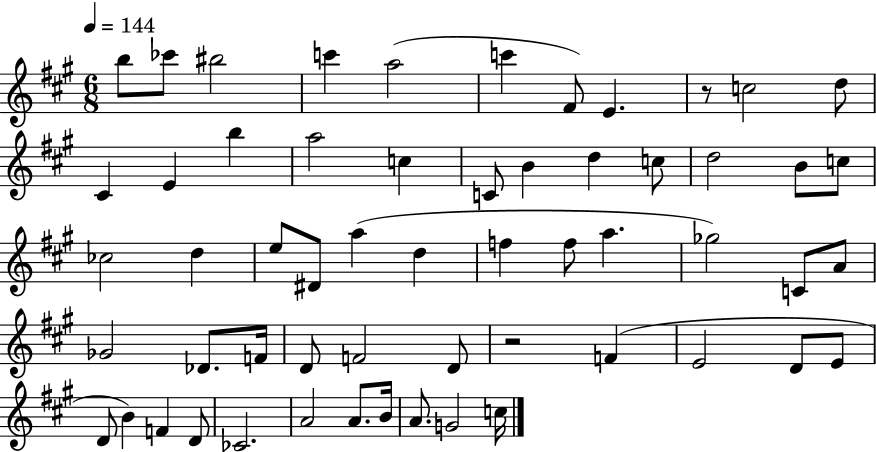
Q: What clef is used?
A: treble